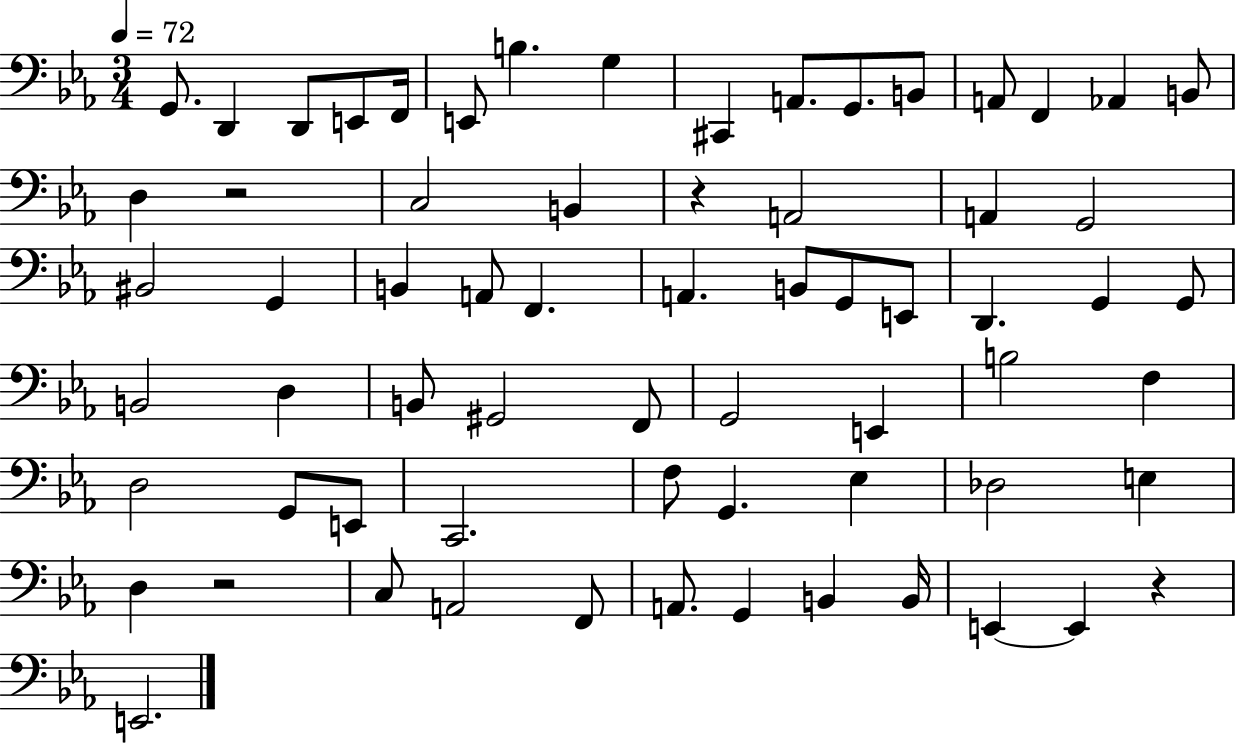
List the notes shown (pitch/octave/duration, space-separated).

G2/e. D2/q D2/e E2/e F2/s E2/e B3/q. G3/q C#2/q A2/e. G2/e. B2/e A2/e F2/q Ab2/q B2/e D3/q R/h C3/h B2/q R/q A2/h A2/q G2/h B#2/h G2/q B2/q A2/e F2/q. A2/q. B2/e G2/e E2/e D2/q. G2/q G2/e B2/h D3/q B2/e G#2/h F2/e G2/h E2/q B3/h F3/q D3/h G2/e E2/e C2/h. F3/e G2/q. Eb3/q Db3/h E3/q D3/q R/h C3/e A2/h F2/e A2/e. G2/q B2/q B2/s E2/q E2/q R/q E2/h.